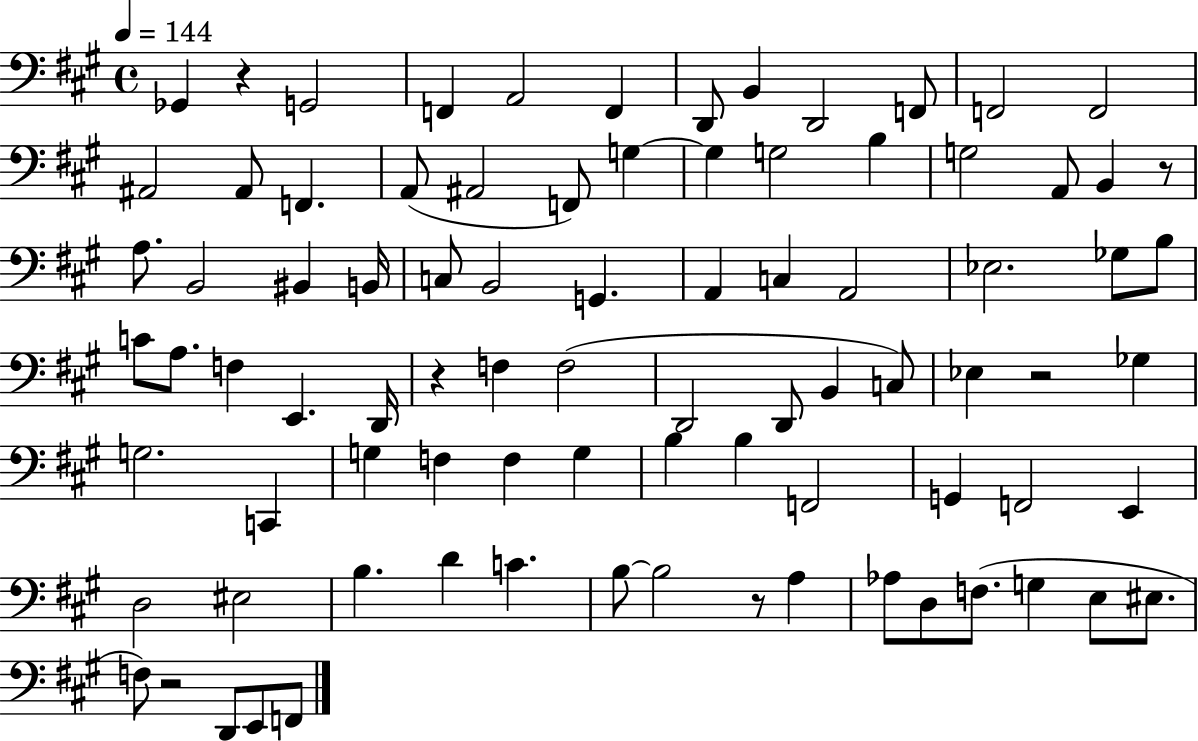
X:1
T:
M:C
L:1/8
Q:1/4=144
K:A clef=bass
_G,,2 z2 =G,,4 | =F,,2 A,,4 =F,,2 | D,, B,,2 D,,4 =F,, | =F,,4 =F,,4 |
^A,,4 ^A,, =F,,3 | (A,, ^A,,4 =F,,) =G,2- | =G,2 =G,4 B,2 | =G,4 A,, B,,2 z |
A,3/2 B,,4 ^B,,2 =B,,/2 | =C, B,,4 =G,,3 | A,,2 =C,2 A,,4 | _E,6 _G, B, |
=C A,3/2 =F,2 E,,3 D,,/2 | z2 =F,2 (=F,4 | D,,4 D,, B,,2 =C,) | _E,2 z4 _G,2 |
=G,6 =C,,2 | =G,2 =F,2 =F,2 =G,2 | B,2 B,2 =F,,4 | =G,,2 =F,,4 E,,2 |
D,4 ^E,4 | B,3 D2 =C3 | B,- B,4 z A,2 | _A, D, (=F,3/2 =G,2 E, ^E,3/2 |
=F,) z4 D,, E,, =F,, |]